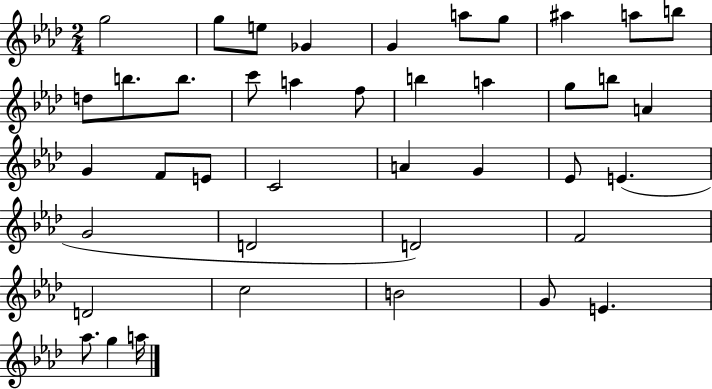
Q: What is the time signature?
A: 2/4